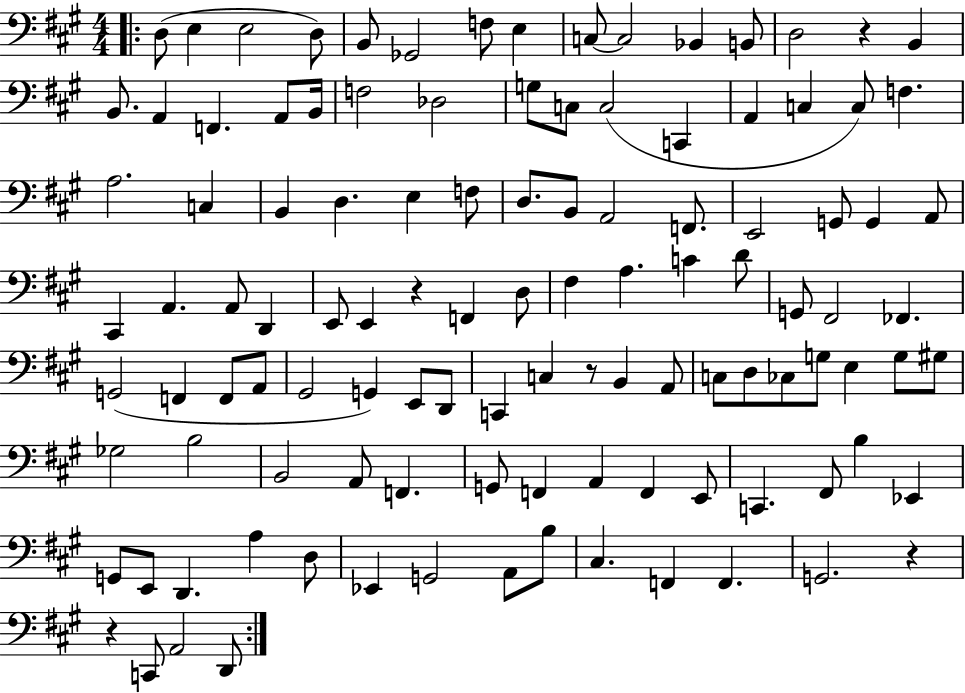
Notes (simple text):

D3/e E3/q E3/h D3/e B2/e Gb2/h F3/e E3/q C3/e C3/h Bb2/q B2/e D3/h R/q B2/q B2/e. A2/q F2/q. A2/e B2/s F3/h Db3/h G3/e C3/e C3/h C2/q A2/q C3/q C3/e F3/q. A3/h. C3/q B2/q D3/q. E3/q F3/e D3/e. B2/e A2/h F2/e. E2/h G2/e G2/q A2/e C#2/q A2/q. A2/e D2/q E2/e E2/q R/q F2/q D3/e F#3/q A3/q. C4/q D4/e G2/e F#2/h Fb2/q. G2/h F2/q F2/e A2/e G#2/h G2/q E2/e D2/e C2/q C3/q R/e B2/q A2/e C3/e D3/e Cb3/e G3/e E3/q G3/e G#3/e Gb3/h B3/h B2/h A2/e F2/q. G2/e F2/q A2/q F2/q E2/e C2/q. F#2/e B3/q Eb2/q G2/e E2/e D2/q. A3/q D3/e Eb2/q G2/h A2/e B3/e C#3/q. F2/q F2/q. G2/h. R/q R/q C2/e A2/h D2/e